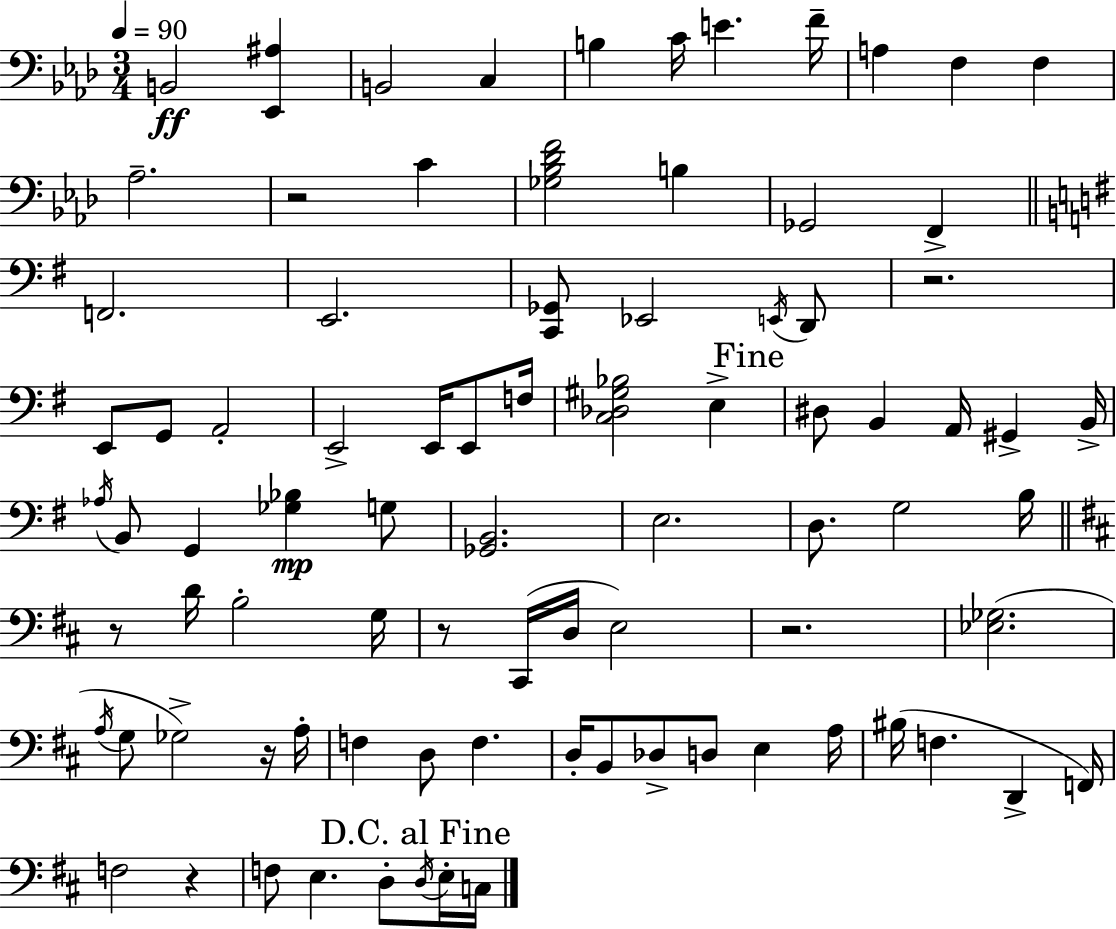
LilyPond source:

{
  \clef bass
  \numericTimeSignature
  \time 3/4
  \key f \minor
  \tempo 4 = 90
  b,2\ff <ees, ais>4 | b,2 c4 | b4 c'16 e'4. f'16-- | a4 f4 f4 | \break aes2.-- | r2 c'4 | <ges bes des' f'>2 b4 | ges,2 f,4-> | \break \bar "||" \break \key g \major f,2. | e,2. | <c, ges,>8 ees,2 \acciaccatura { e,16 } d,8 | r2. | \break e,8 g,8 a,2-. | e,2-> e,16 e,8 f16 | <c des gis bes>2 e4-> | \once \override Score.RehearsalMark.break-visibility = #begin-of-line-invisible \once \override Score.RehearsalMark.self-alignment-X = #RIGHT \mark "Fine" dis8 b,4 a,16 gis,4-> b,16-> | \break \acciaccatura { aes16 } b,8 g,4 <ges bes>4\mp g8 | <ges, b,>2. | e2. | d8. g2 b16 | \break \bar "||" \break \key d \major r8 d'16 b2-. g16 | r8 cis,16( d16 e2) | r2. | <ees ges>2.( | \break \acciaccatura { a16 } g8 ges2->) r16 a16-. | f4 d8 f4. | d16-. b,8 des8-> d8 e4 a16 | bis16( f4. d,4-> f,16) | \break f2 r4 | f8 e4. d8-. \acciaccatura { d16 } e16-. c16 | \once \override Score.RehearsalMark.break-visibility = #begin-of-line-invisible \once \override Score.RehearsalMark.self-alignment-X = #RIGHT \mark "D.C. al Fine" \bar "|."
}